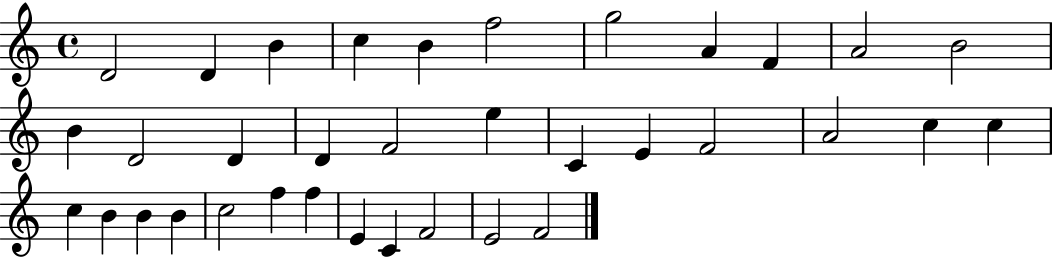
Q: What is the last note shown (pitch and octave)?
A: F4